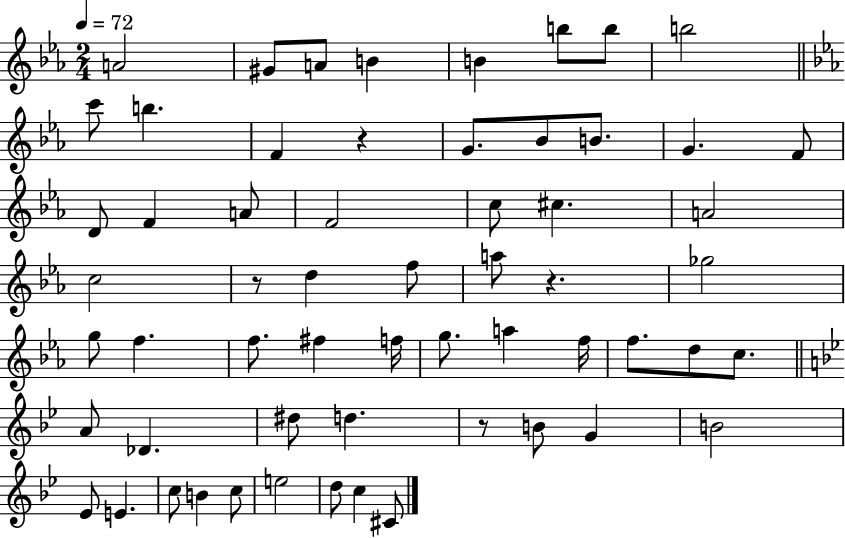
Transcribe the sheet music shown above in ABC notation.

X:1
T:
M:2/4
L:1/8
Q:1/4=72
K:Eb
=A4 | ^G =A =B2 | =B2 =b =b | =b4 ||
K:Eb
c' =b3 | F2 z2 | G3/2 B =B3/2 | G3 F |
D F2 =A | F4 | c ^c3 | =A4 |
c4 | z d2 f | =a z3 | _g4 |
g f3 | f3/2 ^f2 =f/2 | g3/2 =a2 f/2 | f3/2 d c3/2 ||
K:Gm
A _D3 | ^d =d3 | z =B G2 | =B4 |
E =E3 | c =B2 c | =e4 | d c2 ^C |]